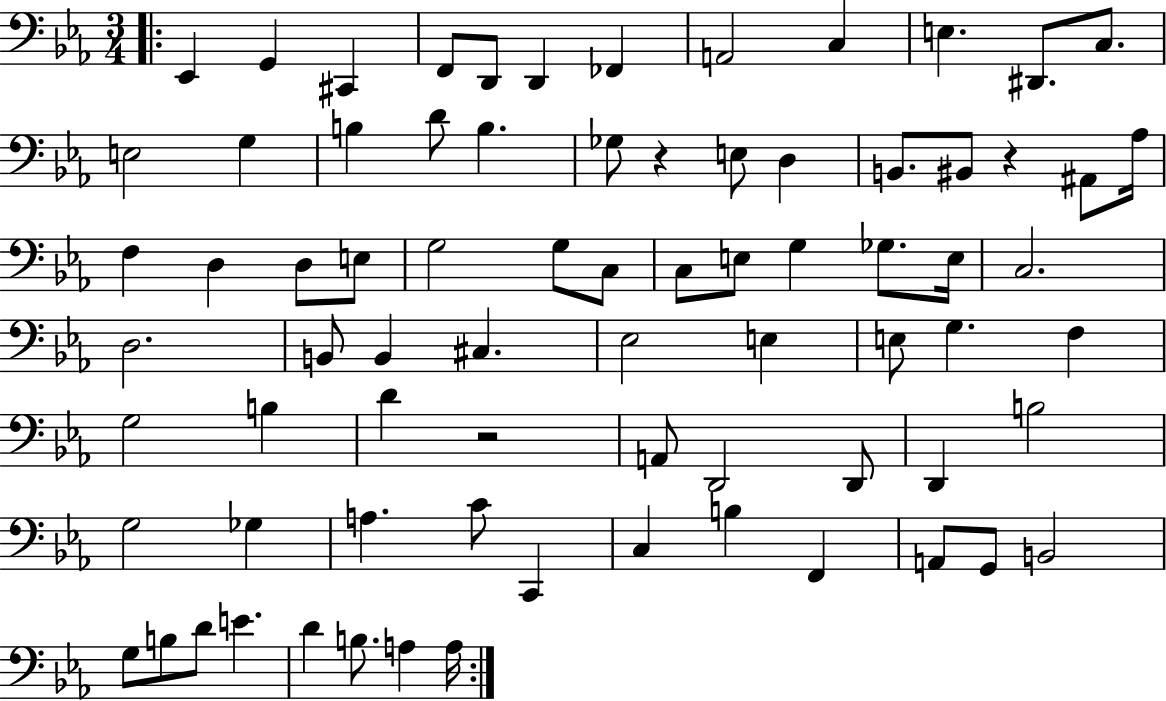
X:1
T:
M:3/4
L:1/8
K:Eb clef=bass
|: E,,2 G,,2 ^C,,2 | F,, D,, D,,2 _F,,2 | =A,,4 C,2 | =E,3 ^D,,3/2 C,3/2 |
=E,4 G,2 | =B,2 D =B,3 | _G, z2 =E, D,2 | =B,,3/2 ^B,, z2 ^A,, _A,/2 |
F,2 D,2 D, =E, | G,4 G, C, | C, =E, G,2 _G,3/2 =E,/2 | C,6 |
D,6 | =B,, =B,,2 ^C,3 | E,4 =E,2 | =E, G,3 F,2 |
G,4 =B,2 | D2 z4 | =A,, D,,4 D,, | D,,2 =B,4 |
G,4 _G,2 | =A,3 C C,,2 | C,2 =B,2 F,,2 | =A,, G,, =B,,4 |
G, =B, D =E3 | D2 =B,3/2 =A,2 =A,/2 :|